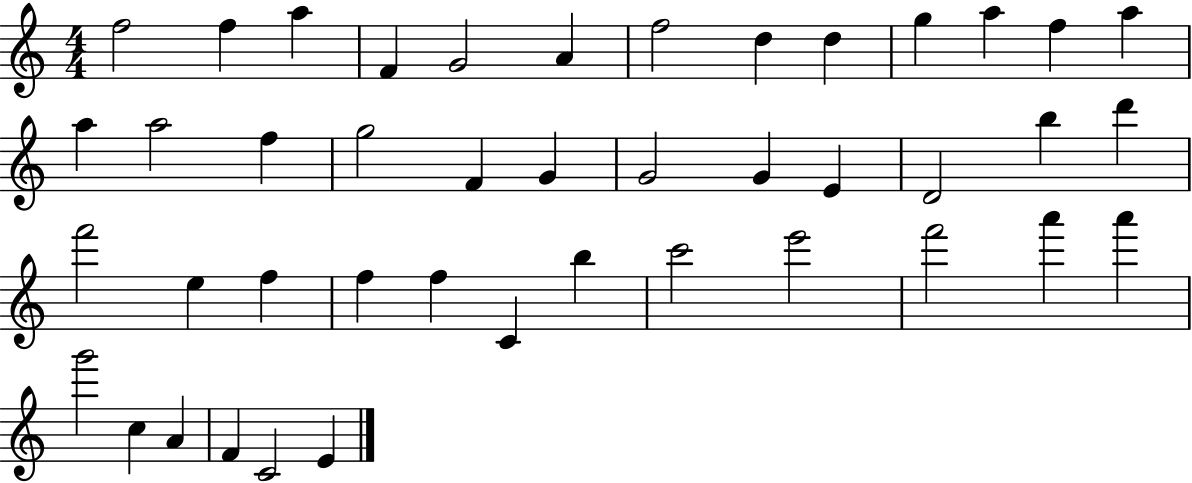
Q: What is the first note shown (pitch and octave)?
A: F5